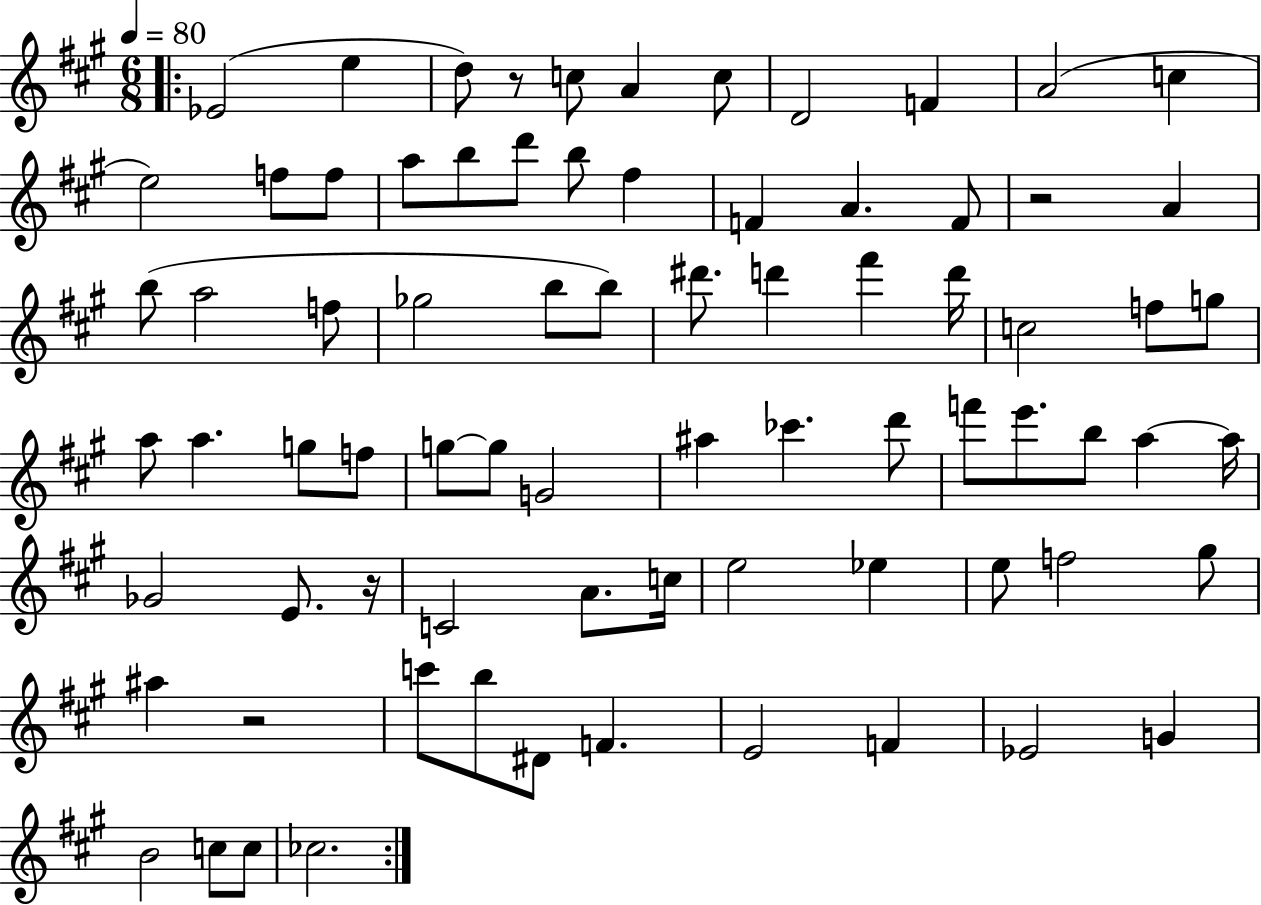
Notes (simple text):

Eb4/h E5/q D5/e R/e C5/e A4/q C5/e D4/h F4/q A4/h C5/q E5/h F5/e F5/e A5/e B5/e D6/e B5/e F#5/q F4/q A4/q. F4/e R/h A4/q B5/e A5/h F5/e Gb5/h B5/e B5/e D#6/e. D6/q F#6/q D6/s C5/h F5/e G5/e A5/e A5/q. G5/e F5/e G5/e G5/e G4/h A#5/q Cb6/q. D6/e F6/e E6/e. B5/e A5/q A5/s Gb4/h E4/e. R/s C4/h A4/e. C5/s E5/h Eb5/q E5/e F5/h G#5/e A#5/q R/h C6/e B5/e D#4/e F4/q. E4/h F4/q Eb4/h G4/q B4/h C5/e C5/e Cb5/h.